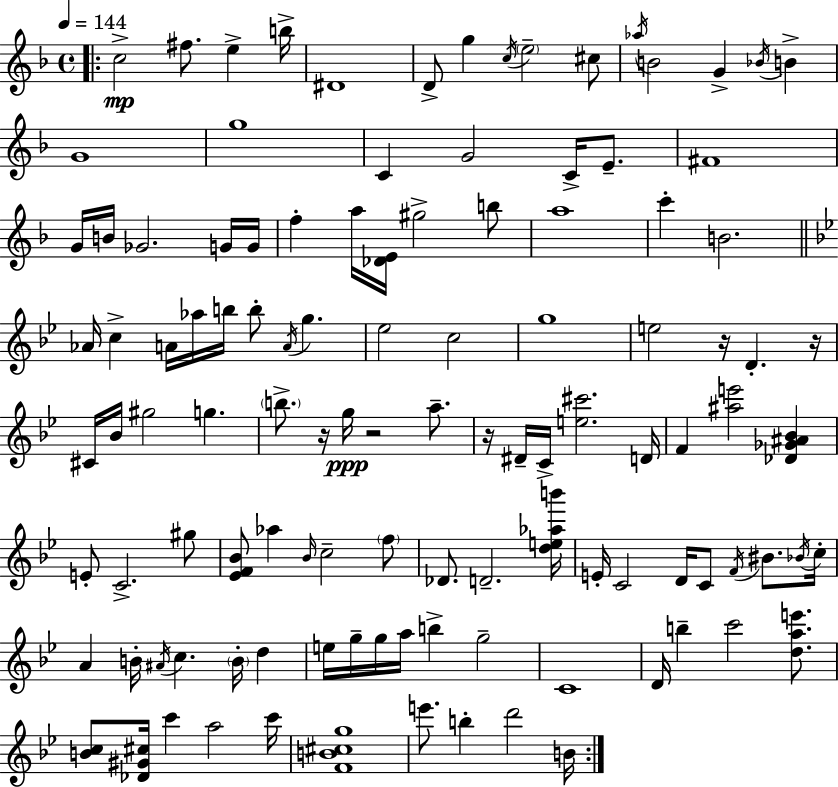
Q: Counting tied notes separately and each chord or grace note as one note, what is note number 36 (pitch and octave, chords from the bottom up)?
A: Ab4